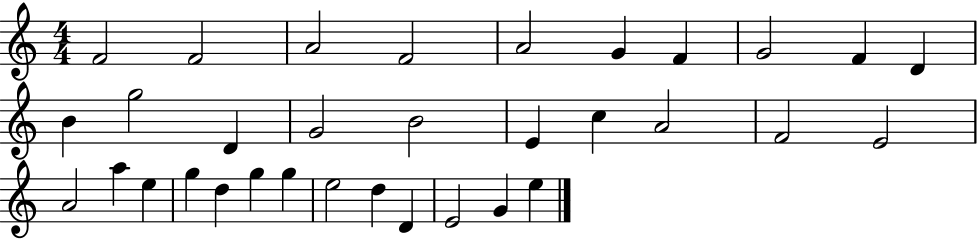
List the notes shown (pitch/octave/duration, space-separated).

F4/h F4/h A4/h F4/h A4/h G4/q F4/q G4/h F4/q D4/q B4/q G5/h D4/q G4/h B4/h E4/q C5/q A4/h F4/h E4/h A4/h A5/q E5/q G5/q D5/q G5/q G5/q E5/h D5/q D4/q E4/h G4/q E5/q